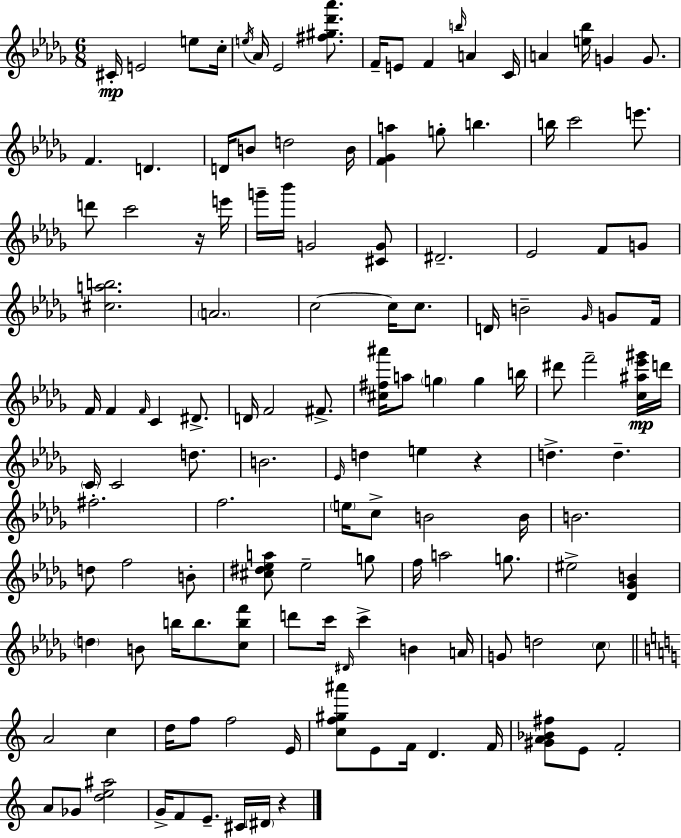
C#4/s E4/h E5/e C5/s {E5/s} Ab4/s Eb4/h [F#5,G#5,Db6,Ab6]/e. F4/s E4/e F4/q {B5/s} A4/q C4/s A4/q [E5,Bb5]/s G4/q G4/e. F4/q. D4/q. D4/s B4/e D5/h B4/s [F4,Gb4,A5]/q G5/e B5/q. B5/s C6/h E6/e. D6/e C6/h R/s E6/s G6/s Bb6/s G4/h [C#4,G4]/e D#4/h. Eb4/h F4/e G4/e [C#5,A5,B5]/h. A4/h. C5/h C5/s C5/e. D4/s B4/h {Gb4/s} G4/e F4/s F4/s F4/q {F4/s} C4/q D#4/e. D4/s F4/h F#4/e. [C#5,F#5,A#6]/s A5/e G5/q G5/q B5/s D#6/e F6/h [C5,A#5,Eb6,G#6]/s D6/s C4/s C4/h D5/e. B4/h. {Eb4/s} D5/q E5/q R/q D5/q. D5/q. F#5/h. F5/h. E5/s C5/e B4/h B4/s B4/h. D5/e F5/h B4/e [C#5,D#5,Eb5,A5]/e Eb5/h G5/e F5/s A5/h G5/e. E#5/h [Db4,Gb4,B4]/q D5/q B4/e B5/s B5/e. [C5,B5,F6]/e D6/e C6/s {D#4/s} C6/q B4/q A4/s G4/e D5/h C5/e A4/h C5/q D5/s F5/e F5/h E4/s [C5,F5,G#5,A#6]/e E4/e F4/s D4/q. F4/s [G#4,A4,Bb4,F#5]/e E4/e F4/h A4/e Gb4/e [D5,E5,A#5]/h G4/s F4/e E4/e. C#4/s D#4/s R/q